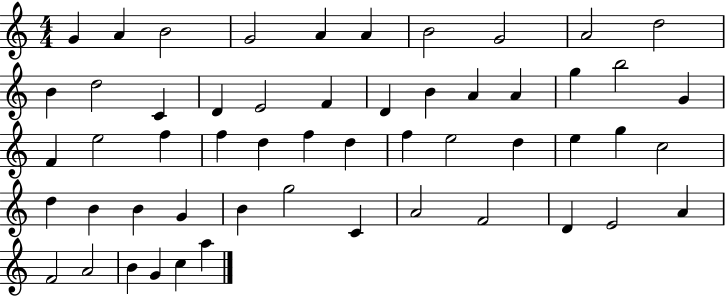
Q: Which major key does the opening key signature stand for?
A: C major